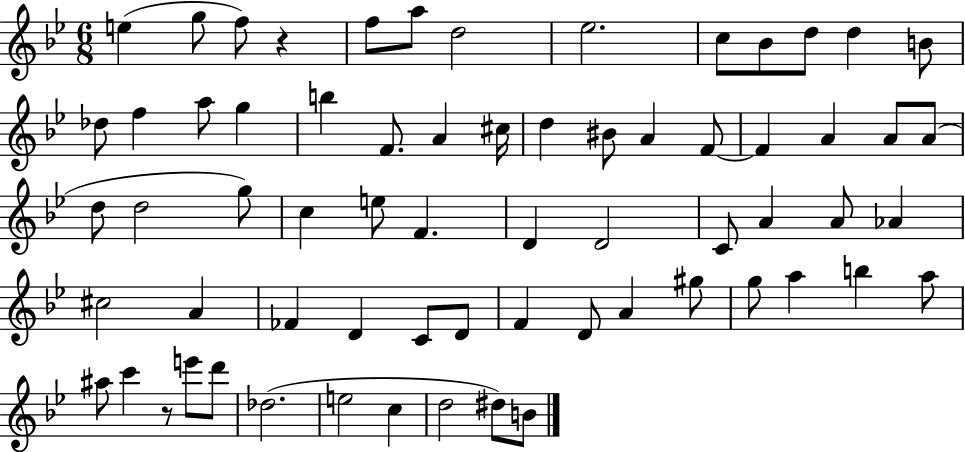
{
  \clef treble
  \numericTimeSignature
  \time 6/8
  \key bes \major
  e''4( g''8 f''8) r4 | f''8 a''8 d''2 | ees''2. | c''8 bes'8 d''8 d''4 b'8 | \break des''8 f''4 a''8 g''4 | b''4 f'8. a'4 cis''16 | d''4 bis'8 a'4 f'8~ | f'4 a'4 a'8 a'8( | \break d''8 d''2 g''8) | c''4 e''8 f'4. | d'4 d'2 | c'8 a'4 a'8 aes'4 | \break cis''2 a'4 | fes'4 d'4 c'8 d'8 | f'4 d'8 a'4 gis''8 | g''8 a''4 b''4 a''8 | \break ais''8 c'''4 r8 e'''8 d'''8 | des''2.( | e''2 c''4 | d''2 dis''8) b'8 | \break \bar "|."
}